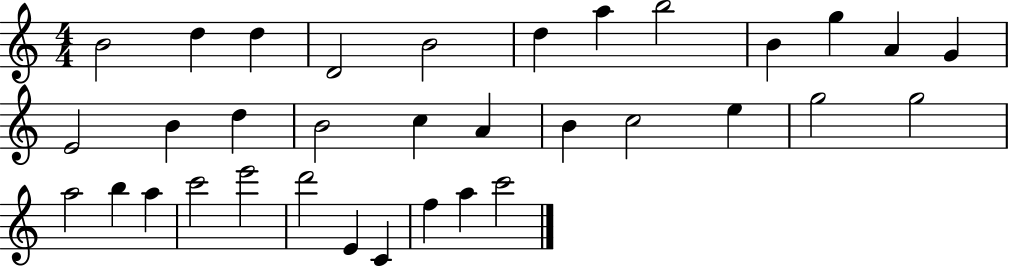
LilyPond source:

{
  \clef treble
  \numericTimeSignature
  \time 4/4
  \key c \major
  b'2 d''4 d''4 | d'2 b'2 | d''4 a''4 b''2 | b'4 g''4 a'4 g'4 | \break e'2 b'4 d''4 | b'2 c''4 a'4 | b'4 c''2 e''4 | g''2 g''2 | \break a''2 b''4 a''4 | c'''2 e'''2 | d'''2 e'4 c'4 | f''4 a''4 c'''2 | \break \bar "|."
}